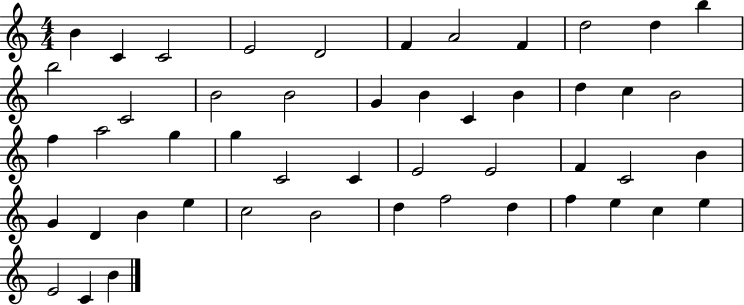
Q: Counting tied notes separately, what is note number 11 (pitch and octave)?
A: B5